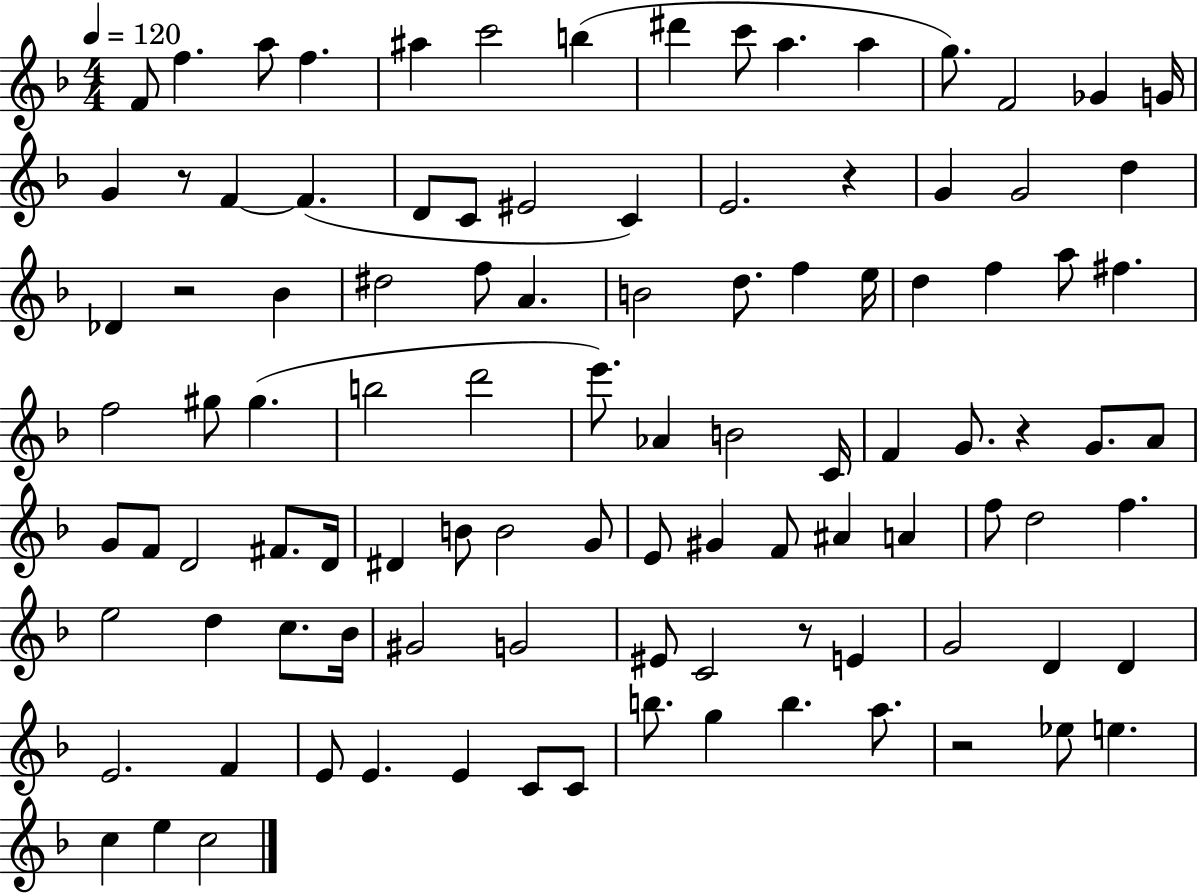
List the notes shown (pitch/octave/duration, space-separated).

F4/e F5/q. A5/e F5/q. A#5/q C6/h B5/q D#6/q C6/e A5/q. A5/q G5/e. F4/h Gb4/q G4/s G4/q R/e F4/q F4/q. D4/e C4/e E#4/h C4/q E4/h. R/q G4/q G4/h D5/q Db4/q R/h Bb4/q D#5/h F5/e A4/q. B4/h D5/e. F5/q E5/s D5/q F5/q A5/e F#5/q. F5/h G#5/e G#5/q. B5/h D6/h E6/e. Ab4/q B4/h C4/s F4/q G4/e. R/q G4/e. A4/e G4/e F4/e D4/h F#4/e. D4/s D#4/q B4/e B4/h G4/e E4/e G#4/q F4/e A#4/q A4/q F5/e D5/h F5/q. E5/h D5/q C5/e. Bb4/s G#4/h G4/h E#4/e C4/h R/e E4/q G4/h D4/q D4/q E4/h. F4/q E4/e E4/q. E4/q C4/e C4/e B5/e. G5/q B5/q. A5/e. R/h Eb5/e E5/q. C5/q E5/q C5/h